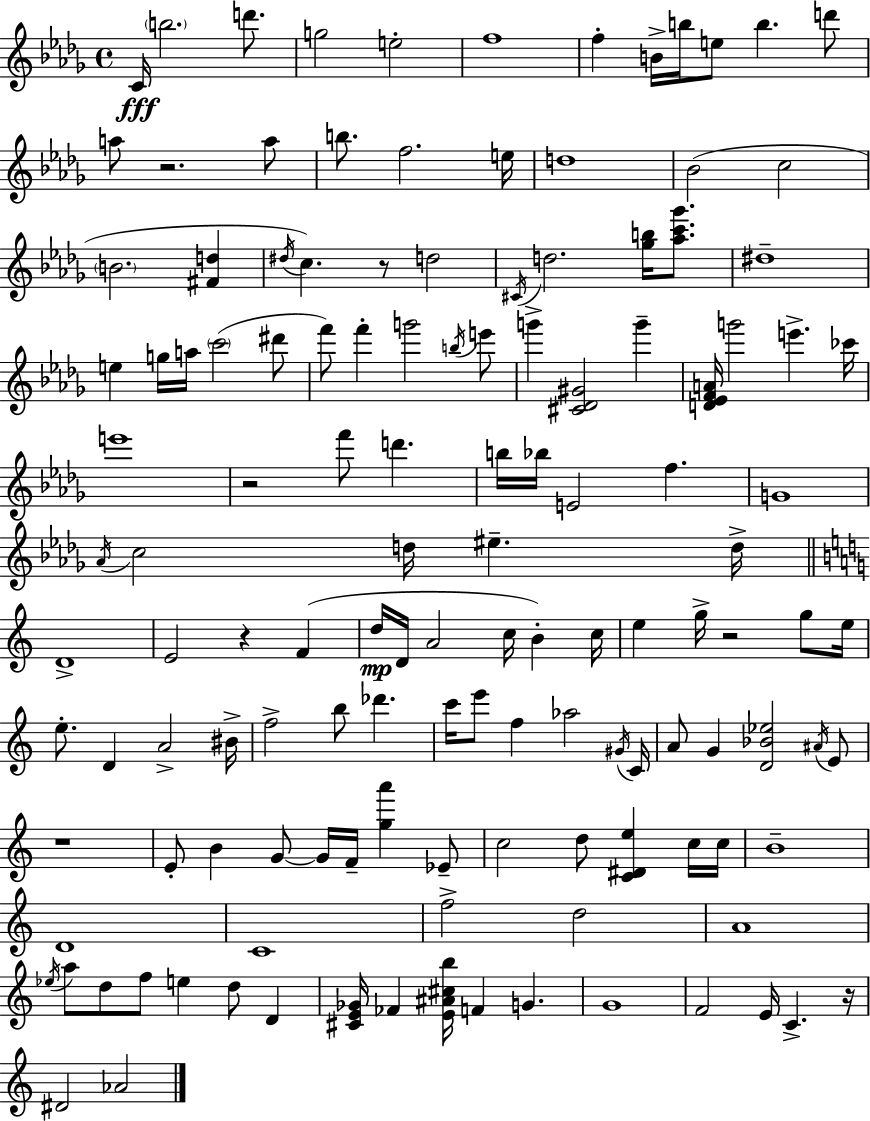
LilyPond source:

{
  \clef treble
  \time 4/4
  \defaultTimeSignature
  \key bes \minor
  c'16\fff \parenthesize b''2. d'''8. | g''2 e''2-. | f''1 | f''4-. b'16-> b''16 e''8 b''4. d'''8 | \break a''8 r2. a''8 | b''8. f''2. e''16 | d''1 | bes'2( c''2 | \break \parenthesize b'2. <fis' d''>4 | \acciaccatura { dis''16 }) c''4. r8 d''2 | \acciaccatura { cis'16 } d''2. <ges'' b''>16 <aes'' c''' ges'''>8. | dis''1-- | \break e''4 g''16 a''16 \parenthesize c'''2( dis'''8 | f'''8) f'''4-. g'''2 \acciaccatura { b''16 } e'''8 | g'''4-> <cis' des' gis'>2 g'''4-- | <d' ees' f' a'>16 g'''2 e'''4.-> ces'''16 | \break e'''1 | r2 f'''8 d'''4. | b''16 bes''16 e'2 f''4. | g'1 | \break \acciaccatura { aes'16 } c''2 d''16 eis''4.-- d''16-> | \bar "||" \break \key c \major d'1-> | e'2 r4 f'4( | d''16\mp d'16 a'2 c''16 b'4-.) c''16 | e''4 g''16-> r2 g''8 e''16 | \break e''8.-. d'4 a'2-> bis'16-> | f''2-> b''8 des'''4. | c'''16 e'''8 f''4 aes''2 \acciaccatura { gis'16 } c'16 | a'8 g'4 <d' bes' ees''>2 \acciaccatura { ais'16 } e'8 | \break r1 | e'8-. b'4 g'8~ g'16 f'16-- <g'' a'''>4 ees'8-- | c''2 d''8 <c' dis' e''>4 c''16 c''16 | b'1-- | \break d'1 | c'1 | f''2-> d''2 | a'1 | \break \acciaccatura { ees''16 } a''8 d''8 f''8 e''4 d''8 d'4 | <cis' e' ges'>16 fes'4 <e' ais' cis'' b''>16 f'4 g'4. | g'1 | f'2 e'16 c'4.-> r16 | \break dis'2 aes'2 | \bar "|."
}